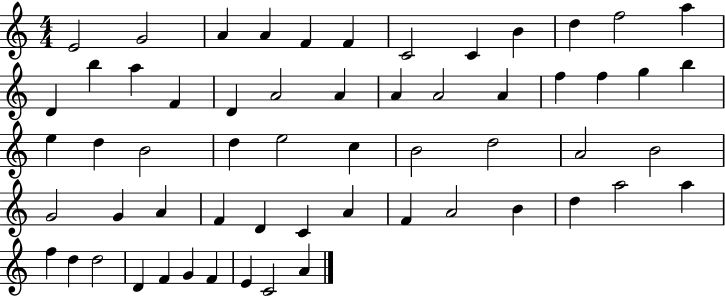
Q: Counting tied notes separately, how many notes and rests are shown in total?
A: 59